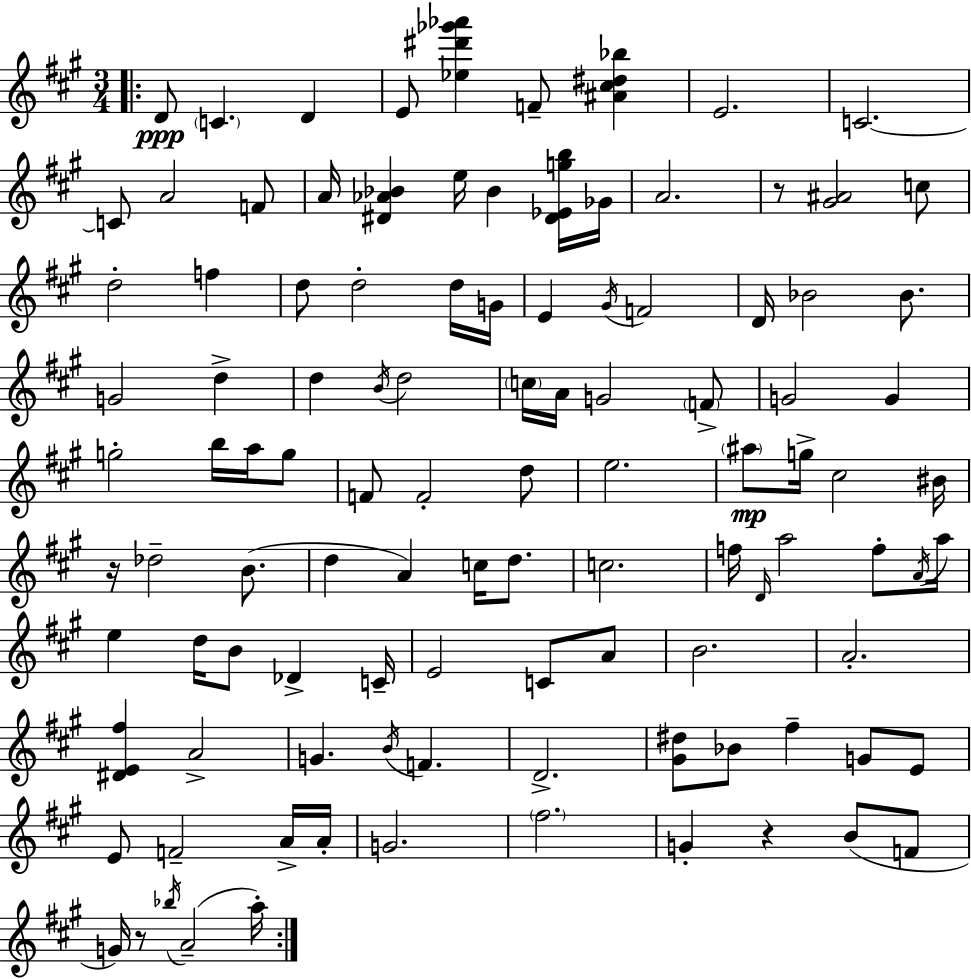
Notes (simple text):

D4/e C4/q. D4/q E4/e [Eb5,D#6,Gb6,Ab6]/q F4/e [A#4,C#5,D#5,Bb5]/q E4/h. C4/h. C4/e A4/h F4/e A4/s [D#4,Ab4,Bb4]/q E5/s Bb4/q [D#4,Eb4,G5,B5]/s Gb4/s A4/h. R/e [G#4,A#4]/h C5/e D5/h F5/q D5/e D5/h D5/s G4/s E4/q {G#4/s} F4/h D4/s Bb4/h Bb4/e. G4/h D5/q D5/q {B4/s} D5/h C5/s A4/s G4/h F4/e G4/h G4/q G5/h B5/s A5/s G5/e F4/e F4/h D5/e E5/h. A#5/e G5/s C#5/h B#4/s R/s Db5/h B4/e. D5/q A4/q C5/s D5/e. C5/h. F5/s {D4/s} A5/h F5/e {A4/s} A5/s E5/q D5/s B4/e Db4/q C4/s E4/h C4/e A4/e B4/h. A4/h. [D#4,E4,F#5]/q A4/h G4/q. {B4/s} F4/q. D4/h. [G#4,D#5]/e Bb4/e F#5/q G4/e E4/e E4/e F4/h A4/s A4/s G4/h. F#5/h. G4/q R/q B4/e F4/e G4/s R/e {Bb5/s} A4/h A5/s